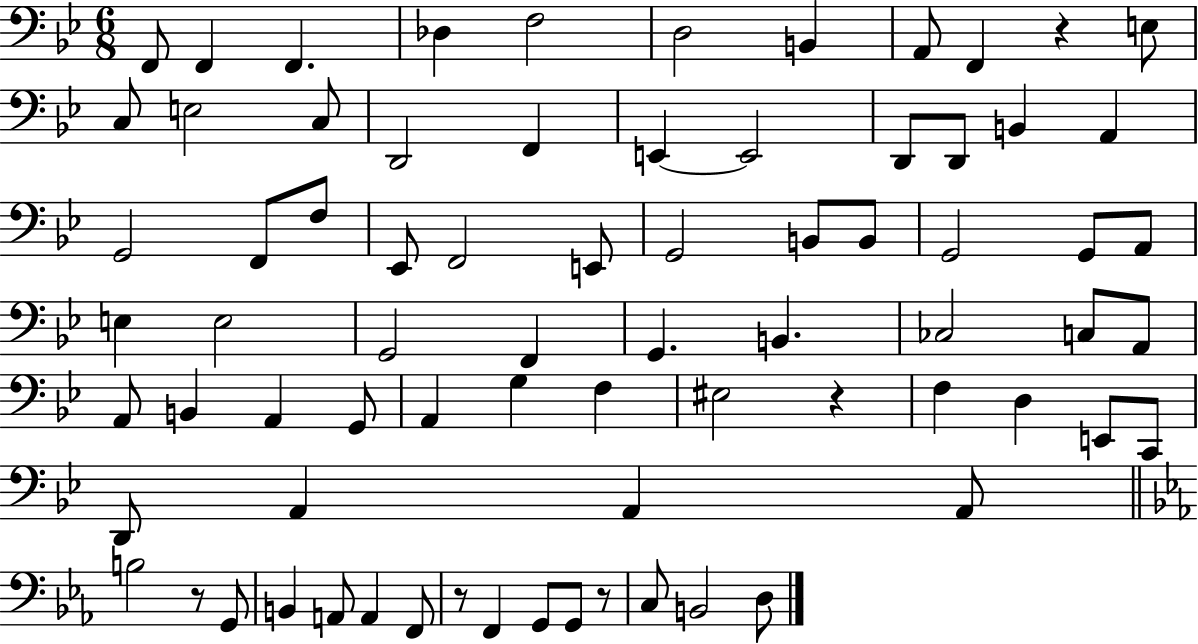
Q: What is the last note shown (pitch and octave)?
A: D3